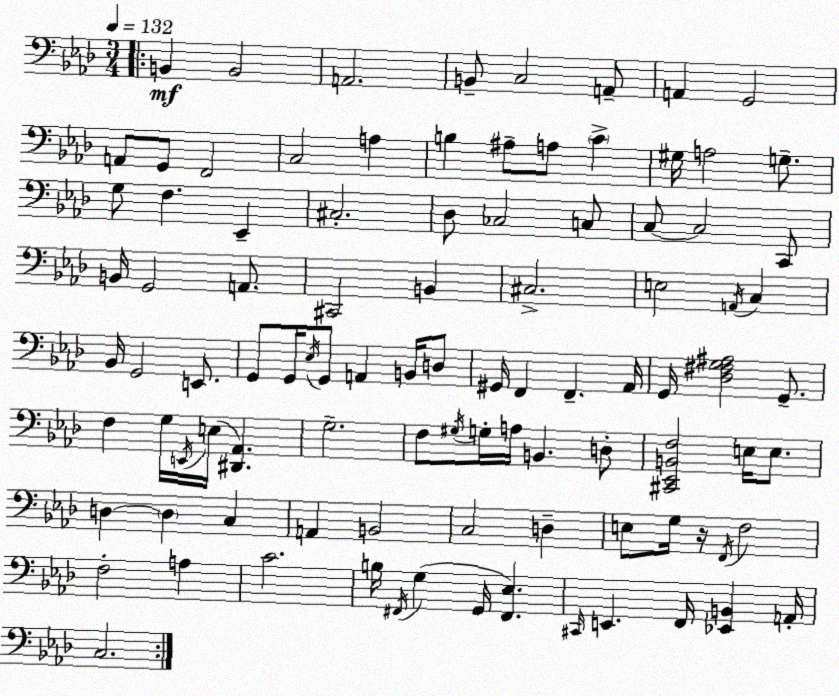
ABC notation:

X:1
T:
M:3/4
L:1/8
Q:1/4=132
K:Ab clef=bass
|: !mf!=B,,2 =B,,4 | =A,,6 | !tenuto!=B,, C,4 !tenuto!=A,, | =A,,2 G,,4 |
=A,, G,, F,,4 | C,4 =A,2 | =B,2 !tenuto!^A, =A, !accent!C2 | ^G,/2 =A,4 !tenuto!=G,3/2 |
G, F,3 !tenuto!E,,2 | .^C,6 | D, _C,4 =C, | C,- C,4 C,, |
=B,,/2 G,,4 =A,,3/2 | ^C,,4 =B,,2 | !accent!^C,6 | =E,4 {/=A,,/2} C,2 |
B,,/2 G,,4 =E,,3/2 | G,, G,,/2 {/E,/2} G,, =A,,2 =B,,/2 =D, | ^G,,/2 F,,2 !tenuto!F,,3 A,,/2 | G,,/2 [D,^F,G,^A,]4 !tenuto!G,,3/2 |
F,2 G,/2 {/=E,,/2} (=E,/2 [^D,,A,,]3) | !tenuto!G,6 | F, {/^G,/2} .=G,/2 =A,/2 =B,,3 .=D, | [^C,,E,,=B,,F,]4 =E,/2 =E,3/2 |
=D,2- =D,2 C,2 | =A,,2 =B,,4 | C,4 !tenuto!=D,2 | =E, G,/2 z/2 {/F,,/2} F,4 |
.F,4 =A,2 | C6 | =B,/2 {/^F,,/2} (G,2 G,,/2 [^F,,E,]3) | {^C,,/2} =E,,3 F,,/2 [_E,,=B,,]2 .=A,,/2 |
C,6 :|